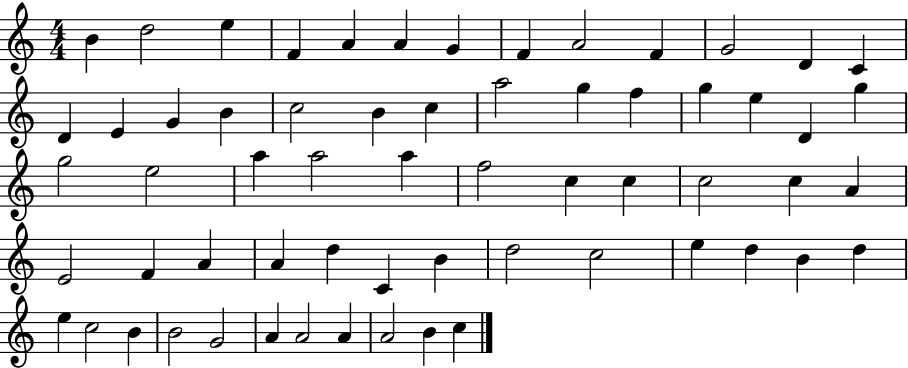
{
  \clef treble
  \numericTimeSignature
  \time 4/4
  \key c \major
  b'4 d''2 e''4 | f'4 a'4 a'4 g'4 | f'4 a'2 f'4 | g'2 d'4 c'4 | \break d'4 e'4 g'4 b'4 | c''2 b'4 c''4 | a''2 g''4 f''4 | g''4 e''4 d'4 g''4 | \break g''2 e''2 | a''4 a''2 a''4 | f''2 c''4 c''4 | c''2 c''4 a'4 | \break e'2 f'4 a'4 | a'4 d''4 c'4 b'4 | d''2 c''2 | e''4 d''4 b'4 d''4 | \break e''4 c''2 b'4 | b'2 g'2 | a'4 a'2 a'4 | a'2 b'4 c''4 | \break \bar "|."
}